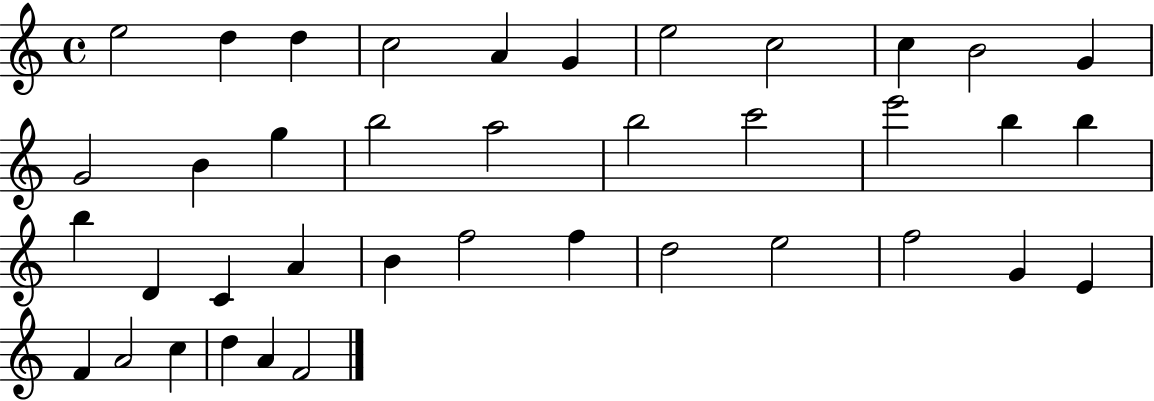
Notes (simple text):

E5/h D5/q D5/q C5/h A4/q G4/q E5/h C5/h C5/q B4/h G4/q G4/h B4/q G5/q B5/h A5/h B5/h C6/h E6/h B5/q B5/q B5/q D4/q C4/q A4/q B4/q F5/h F5/q D5/h E5/h F5/h G4/q E4/q F4/q A4/h C5/q D5/q A4/q F4/h